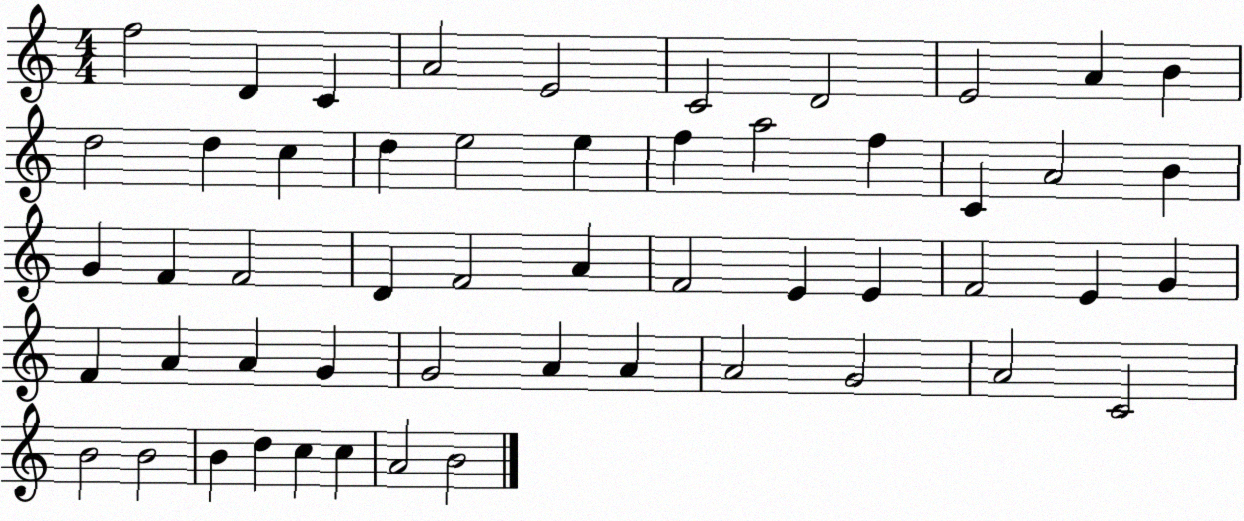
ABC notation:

X:1
T:
M:4/4
L:1/8
K:C
f4 D2 C2 | A4 E4 | C4 D4 | E4 A2 B2 |
d4 d2 c2 | d2 e4 e2 | f2 a4 f2 | C2 A4 B2 |
G2 F2 F4 | D2 F4 A2 | F4 E2 E2 | F4 E2 G2 |
F2 A2 A2 G2 | G4 A2 A2 | A4 G4 | A4 C4 |
B4 B4 | B2 d2 c2 c2 | A4 B4 |]